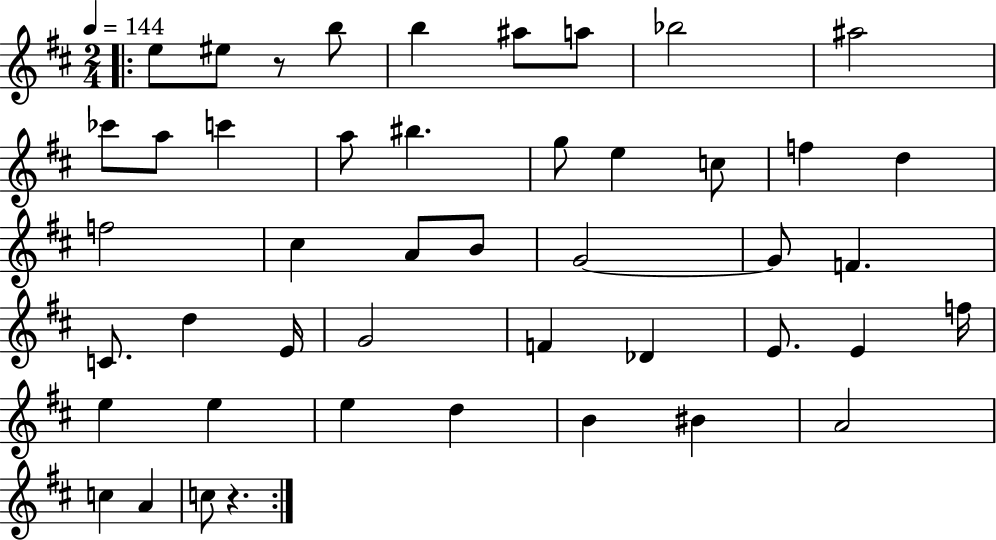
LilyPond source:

{
  \clef treble
  \numericTimeSignature
  \time 2/4
  \key d \major
  \tempo 4 = 144
  \repeat volta 2 { \bar ".|:" e''8 eis''8 r8 b''8 | b''4 ais''8 a''8 | bes''2 | ais''2 | \break ces'''8 a''8 c'''4 | a''8 bis''4. | g''8 e''4 c''8 | f''4 d''4 | \break f''2 | cis''4 a'8 b'8 | g'2~ | g'8 f'4. | \break c'8. d''4 e'16 | g'2 | f'4 des'4 | e'8. e'4 f''16 | \break e''4 e''4 | e''4 d''4 | b'4 bis'4 | a'2 | \break c''4 a'4 | c''8 r4. | }
}